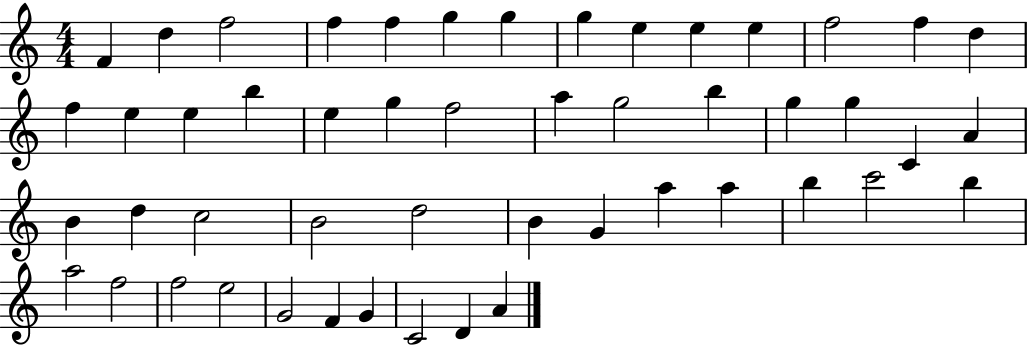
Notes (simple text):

F4/q D5/q F5/h F5/q F5/q G5/q G5/q G5/q E5/q E5/q E5/q F5/h F5/q D5/q F5/q E5/q E5/q B5/q E5/q G5/q F5/h A5/q G5/h B5/q G5/q G5/q C4/q A4/q B4/q D5/q C5/h B4/h D5/h B4/q G4/q A5/q A5/q B5/q C6/h B5/q A5/h F5/h F5/h E5/h G4/h F4/q G4/q C4/h D4/q A4/q